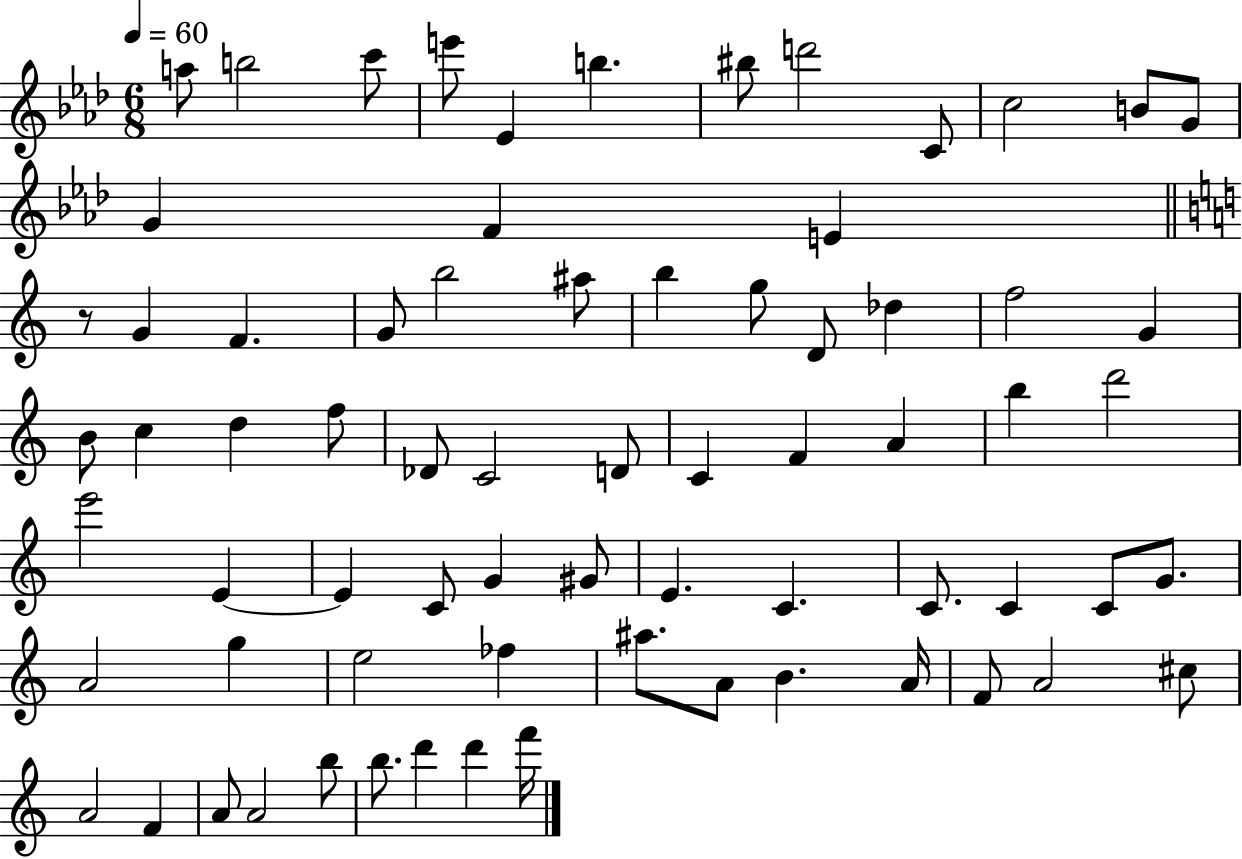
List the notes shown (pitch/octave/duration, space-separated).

A5/e B5/h C6/e E6/e Eb4/q B5/q. B#5/e D6/h C4/e C5/h B4/e G4/e G4/q F4/q E4/q R/e G4/q F4/q. G4/e B5/h A#5/e B5/q G5/e D4/e Db5/q F5/h G4/q B4/e C5/q D5/q F5/e Db4/e C4/h D4/e C4/q F4/q A4/q B5/q D6/h E6/h E4/q E4/q C4/e G4/q G#4/e E4/q. C4/q. C4/e. C4/q C4/e G4/e. A4/h G5/q E5/h Fb5/q A#5/e. A4/e B4/q. A4/s F4/e A4/h C#5/e A4/h F4/q A4/e A4/h B5/e B5/e. D6/q D6/q F6/s